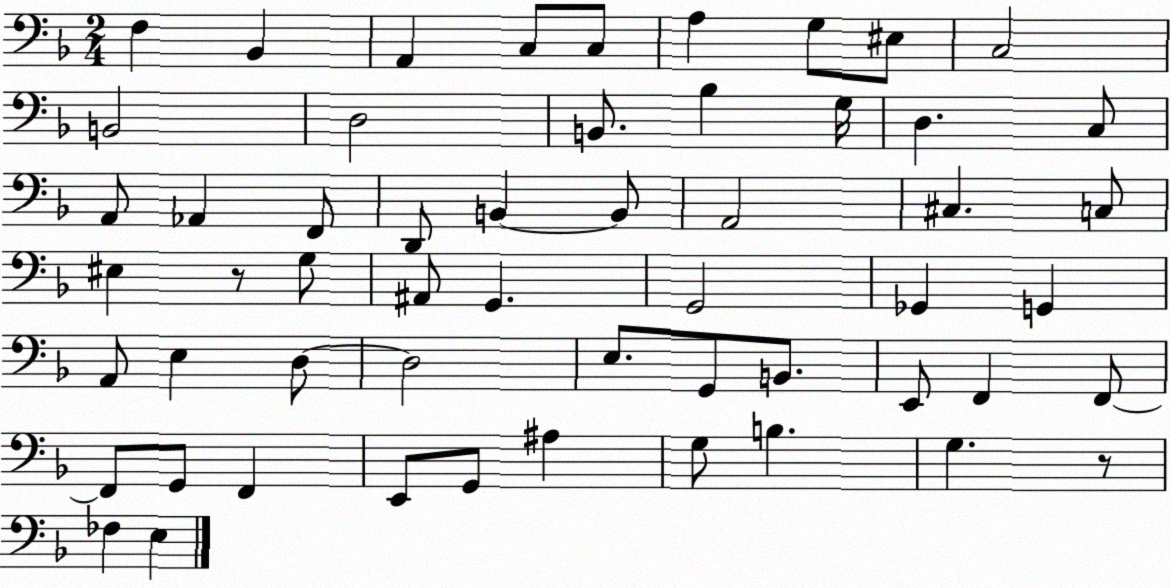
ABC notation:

X:1
T:
M:2/4
L:1/8
K:F clef=bass
F,2 B,,2 | A,,2 C, C, | A,2 G, ^E, | C,4 |
=B,,4 | D,4 | =B,,3/2 _B,2 G,/2 | D,3 C, |
A,, _A,,2 F,, | D,, =B,,2- =B,, | A,,4 | ^C,3 =C, |
^E,2 z G, | ^A,, G,,3 | G,,4 | _G,,2 =G,,2 |
A,, E,2 D,- | D,4 | E,3/2 G,, =B,,3/2 | E,, F,,2 F,,- |
F,, G,, F,,2 | E,, G,, ^A,2 | G, =B,3 | G,3 z |
_F,2 E,2 |]